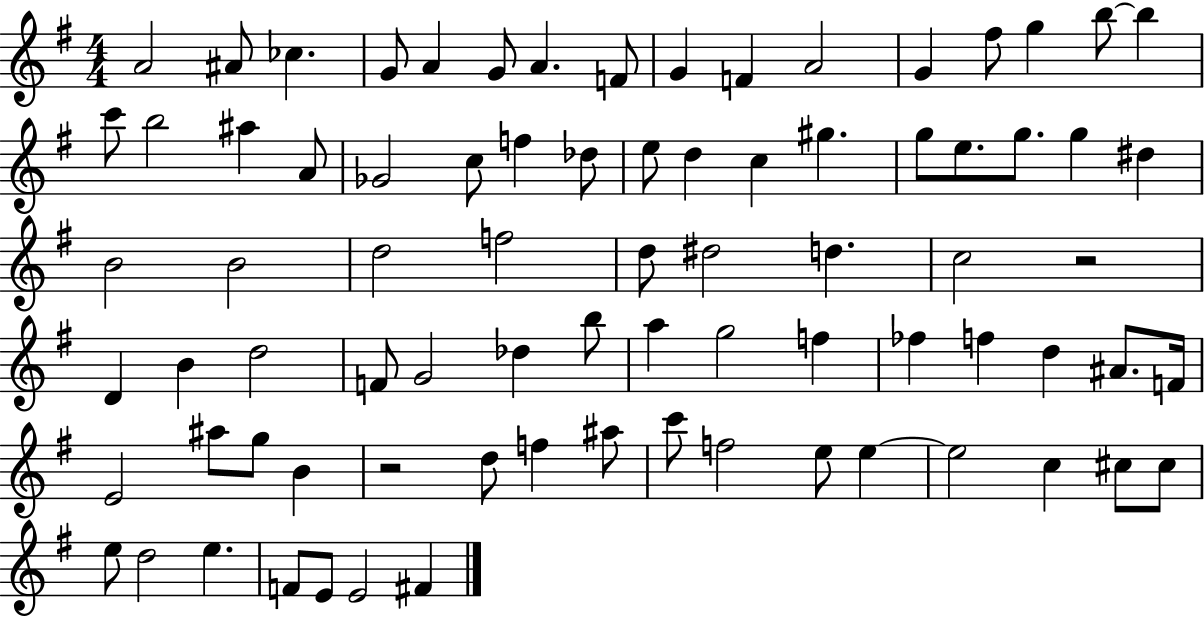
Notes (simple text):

A4/h A#4/e Cb5/q. G4/e A4/q G4/e A4/q. F4/e G4/q F4/q A4/h G4/q F#5/e G5/q B5/e B5/q C6/e B5/h A#5/q A4/e Gb4/h C5/e F5/q Db5/e E5/e D5/q C5/q G#5/q. G5/e E5/e. G5/e. G5/q D#5/q B4/h B4/h D5/h F5/h D5/e D#5/h D5/q. C5/h R/h D4/q B4/q D5/h F4/e G4/h Db5/q B5/e A5/q G5/h F5/q Fb5/q F5/q D5/q A#4/e. F4/s E4/h A#5/e G5/e B4/q R/h D5/e F5/q A#5/e C6/e F5/h E5/e E5/q E5/h C5/q C#5/e C#5/e E5/e D5/h E5/q. F4/e E4/e E4/h F#4/q